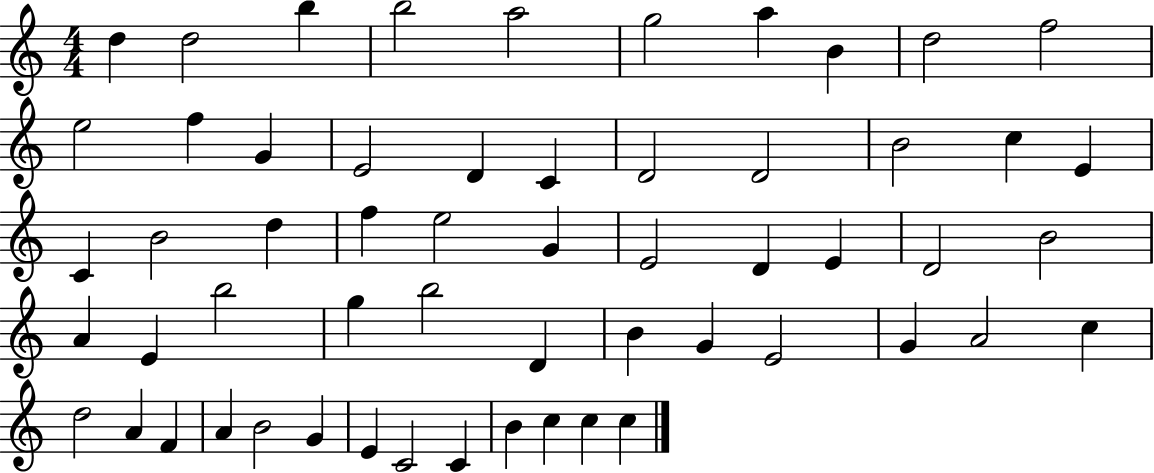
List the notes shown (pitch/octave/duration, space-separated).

D5/q D5/h B5/q B5/h A5/h G5/h A5/q B4/q D5/h F5/h E5/h F5/q G4/q E4/h D4/q C4/q D4/h D4/h B4/h C5/q E4/q C4/q B4/h D5/q F5/q E5/h G4/q E4/h D4/q E4/q D4/h B4/h A4/q E4/q B5/h G5/q B5/h D4/q B4/q G4/q E4/h G4/q A4/h C5/q D5/h A4/q F4/q A4/q B4/h G4/q E4/q C4/h C4/q B4/q C5/q C5/q C5/q